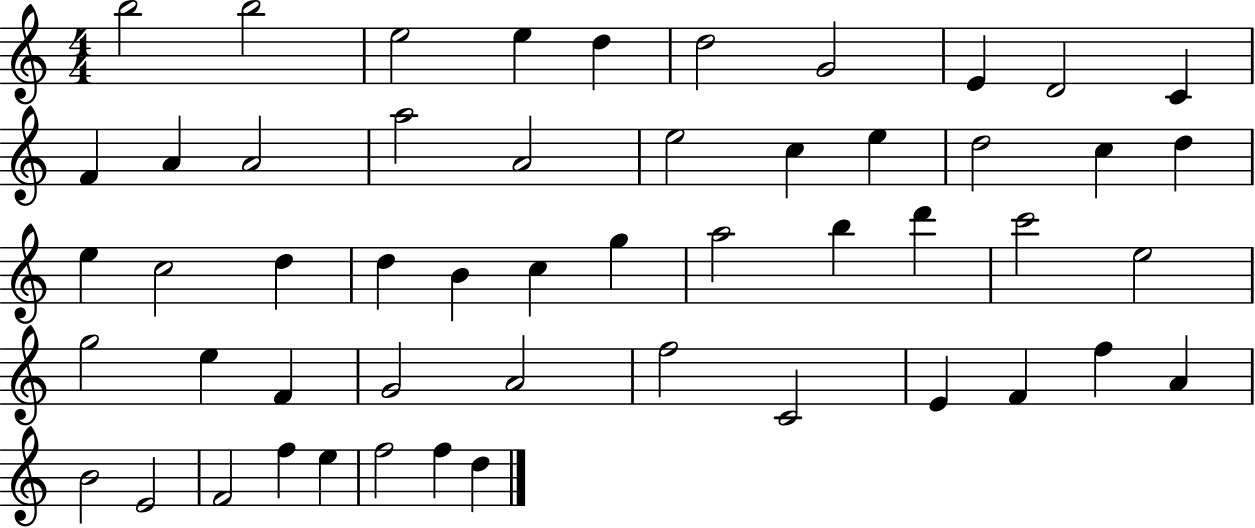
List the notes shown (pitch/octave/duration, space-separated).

B5/h B5/h E5/h E5/q D5/q D5/h G4/h E4/q D4/h C4/q F4/q A4/q A4/h A5/h A4/h E5/h C5/q E5/q D5/h C5/q D5/q E5/q C5/h D5/q D5/q B4/q C5/q G5/q A5/h B5/q D6/q C6/h E5/h G5/h E5/q F4/q G4/h A4/h F5/h C4/h E4/q F4/q F5/q A4/q B4/h E4/h F4/h F5/q E5/q F5/h F5/q D5/q